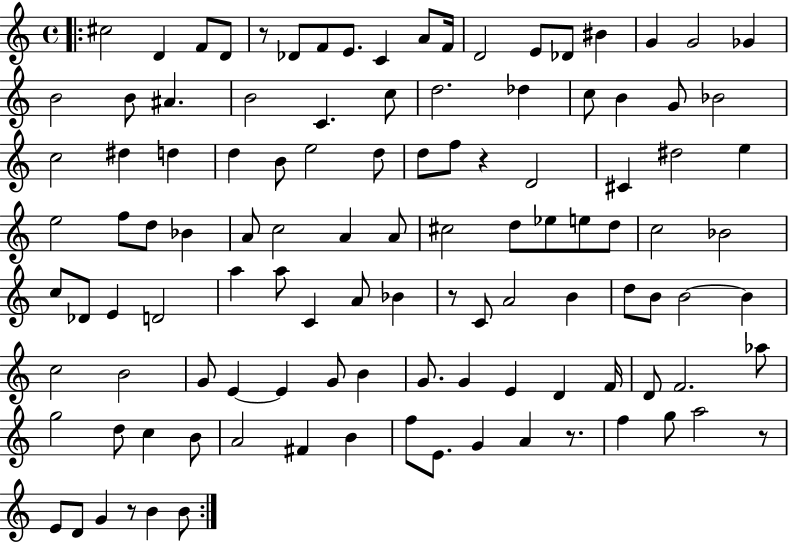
X:1
T:
M:C
L:1/8
K:C
|: ^c4 D2 F D | z _D F E3/2 C2 A F/2 | D4 E _D ^B2 | G2 G4 _G2 |
B4 B ^A3 | B4 C3 c | d6 _d2 | c B2 G _B4 |
c4 ^d2 =d2 | d2 B e4 d | d f z2 D4 | ^C2 ^d4 e2 |
e4 f d _B2 | A c4 A2 A | ^c4 d _e =e d | c4 _B4 |
c _D E2 =D4 | a2 a C2 A _B2 | z C A4 B2 | d B B4- B2 |
c4 B4 | G E2- E2 G B2 | G3/2 G2 E2 D2 F/2 | D F6 _a |
g4 d c2 B | A4 ^F2 B2 | f E3/2 G2 A2 z3/2 | f2 g a4 z |
E D G2 z B2 B :|